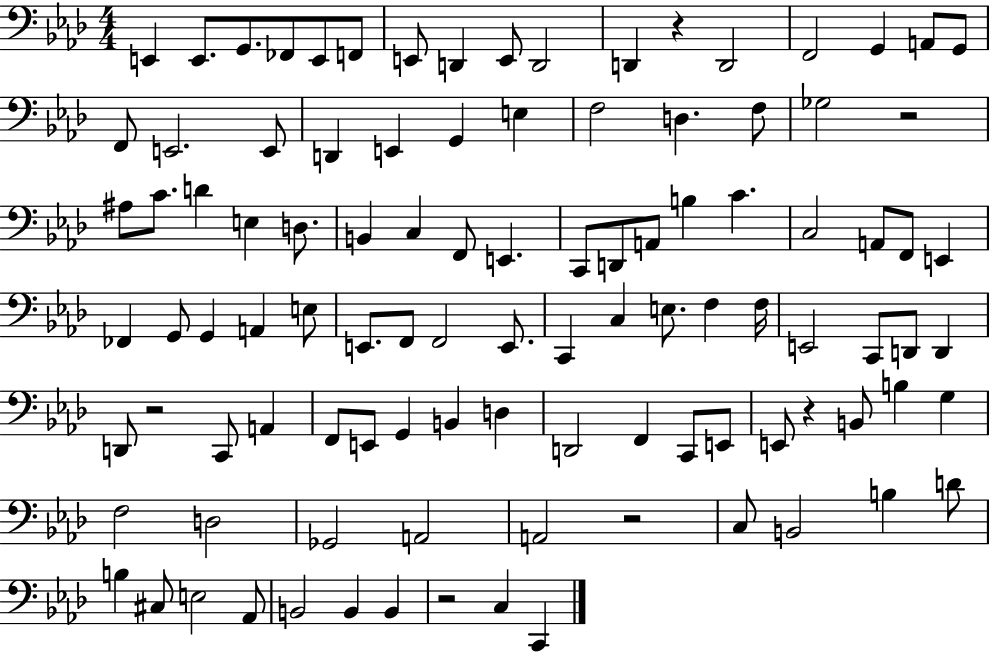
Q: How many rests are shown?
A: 6